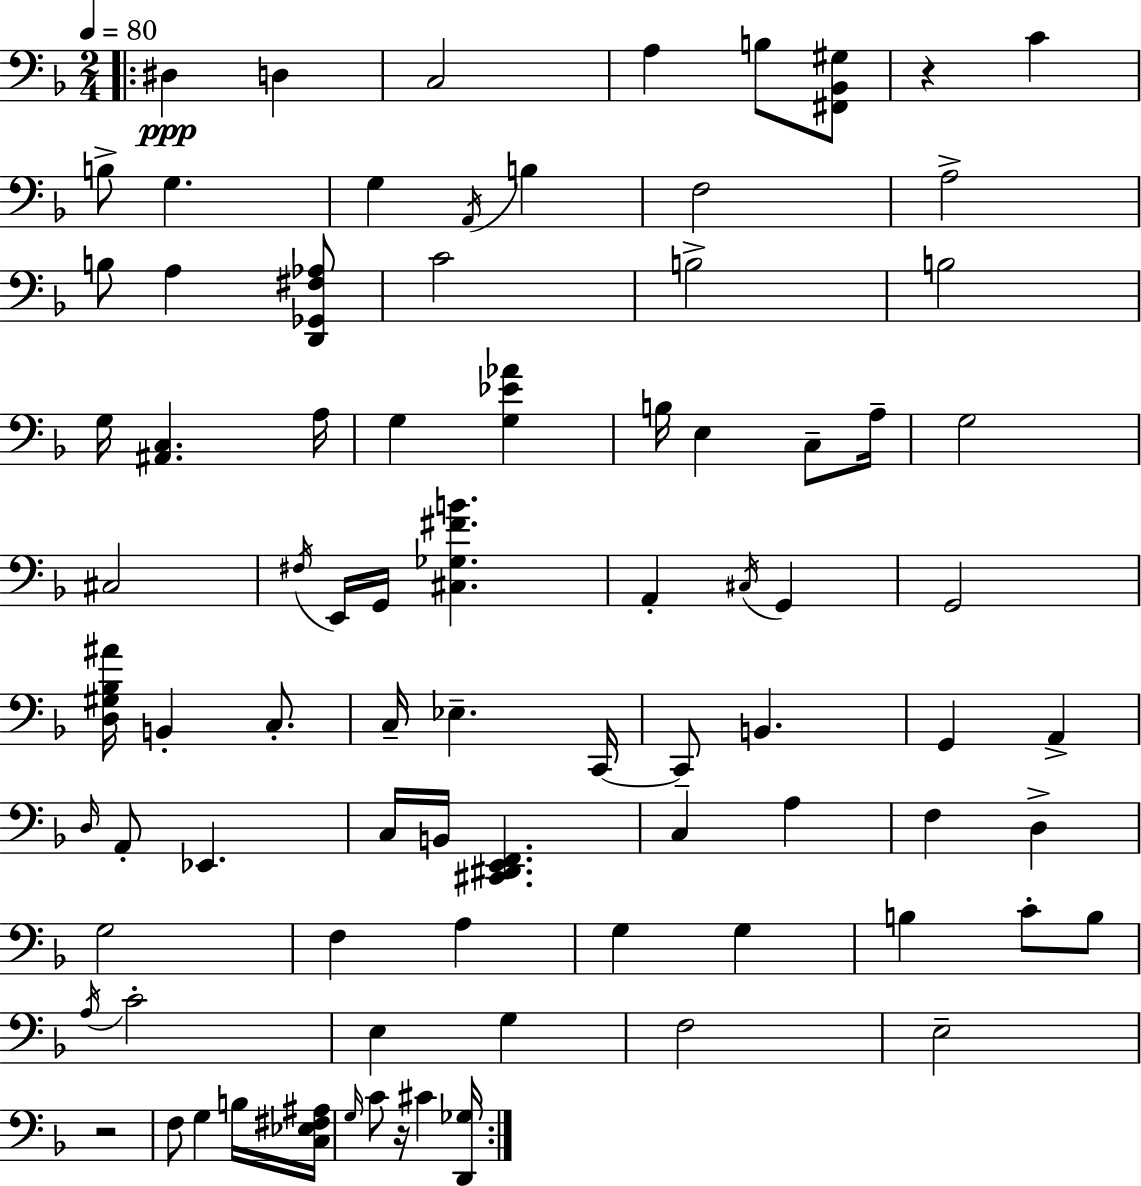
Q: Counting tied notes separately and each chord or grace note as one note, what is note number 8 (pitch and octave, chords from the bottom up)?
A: B3